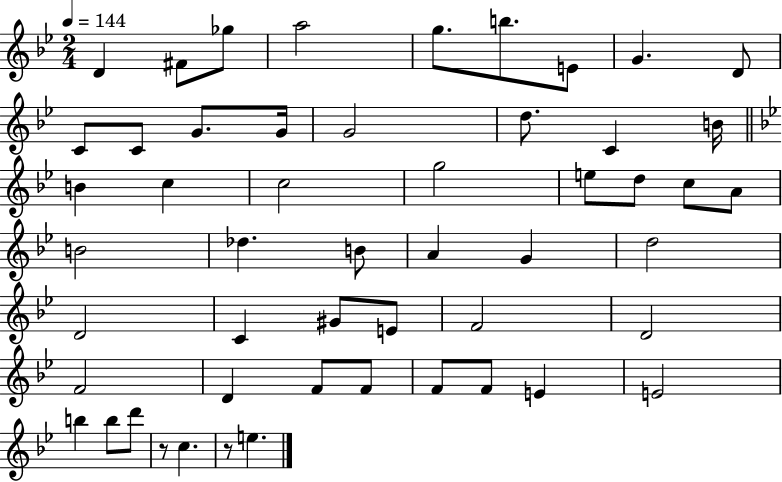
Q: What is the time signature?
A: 2/4